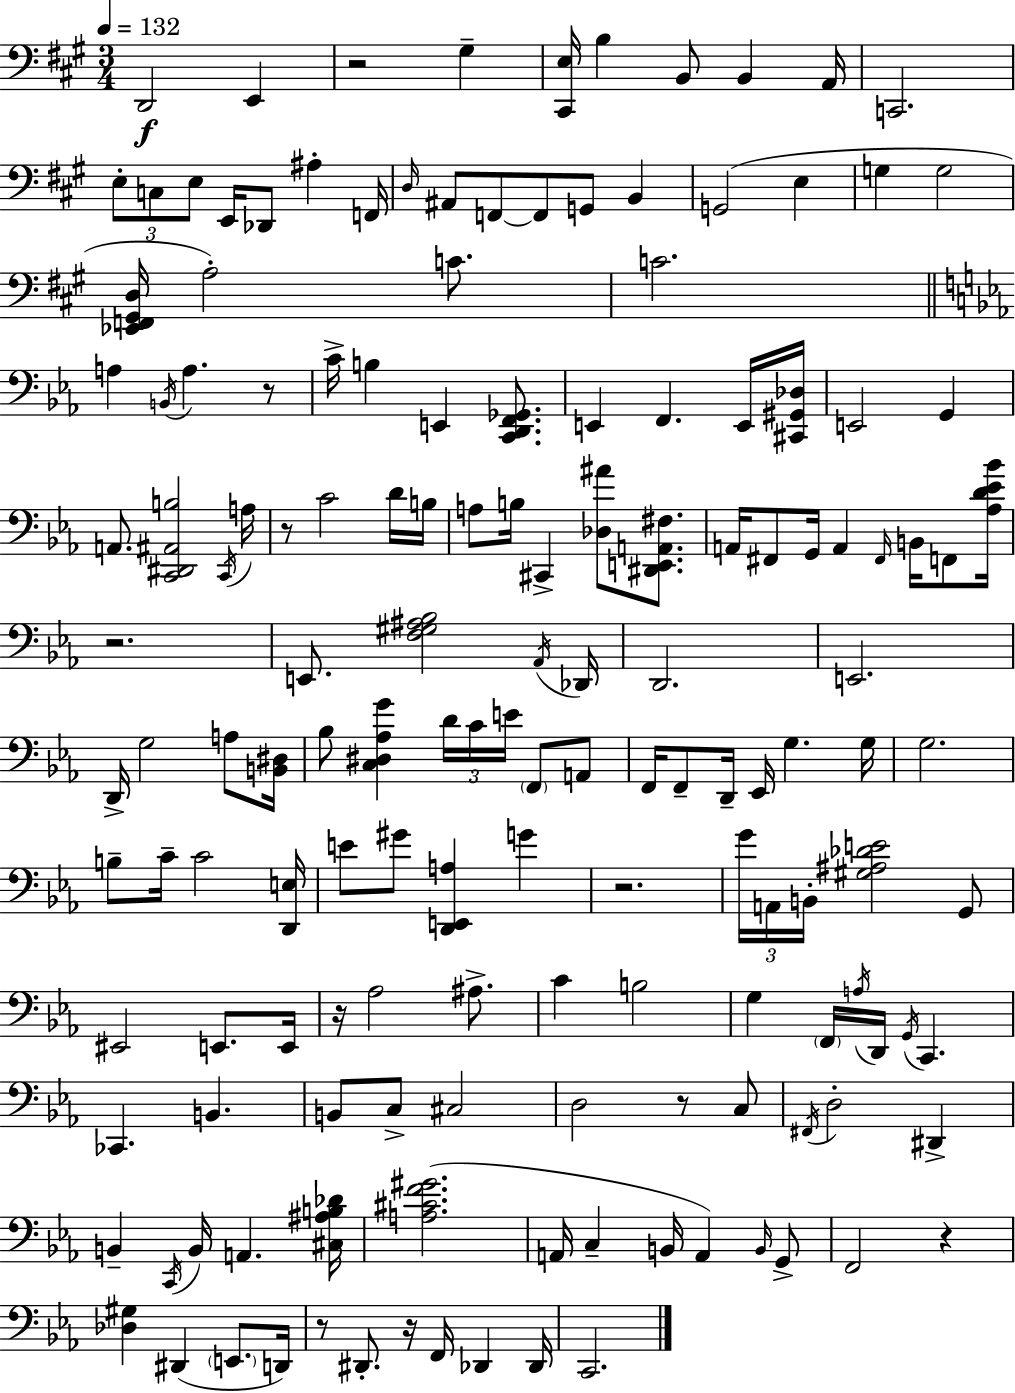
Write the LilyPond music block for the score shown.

{
  \clef bass
  \numericTimeSignature
  \time 3/4
  \key a \major
  \tempo 4 = 132
  d,2\f e,4 | r2 gis4-- | <cis, e>16 b4 b,8 b,4 a,16 | c,2. | \break \tuplet 3/2 { e8-. c8 e8 } e,16 des,8 ais4-. f,16 | \grace { d16 } ais,8 f,8~ f,8 g,8 b,4 | g,2( e4 | g4 g2 | \break <ees, f, gis, d>16 a2-.) c'8. | c'2. | \bar "||" \break \key ees \major a4 \acciaccatura { b,16 } a4. r8 | c'16-> b4 e,4 <c, d, f, ges,>8. | e,4 f,4. e,16 <cis, gis, des>16 | e,2 g,4 | \break a,8. <c, dis, ais, b>2 \acciaccatura { c,16 } a16 | r8 c'2 d'16 b16 | a8 b16 cis,4-> <des ais'>8 <dis, e, a, fis>8. | a,16 fis,8 g,16 a,4 \grace { fis,16 } b,16 f,8 <aes d' ees' bes'>16 | \break r2. | e,8. <f gis ais bes>2 \acciaccatura { aes,16 } des,16 | d,2. | e,2. | \break d,16-> g2 a8 <b, dis>16 | bes8 <c dis aes g'>4 \tuplet 3/2 { d'16 c'16 e'16 } \parenthesize f,8 a,8 | f,16 f,8-- d,16-- ees,16 g4. g16 | g2. | \break b8-- c'16-- c'2 <d, e>16 | e'8 gis'8 <d, e, a>4 g'4 | r2. | \tuplet 3/2 { g'16 a,16 b,16-. } <gis ais des' e'>2 g,8 | \break eis,2 e,8. e,16 | r16 aes2 ais8.-> | c'4 b2 | g4 \parenthesize f,16 \acciaccatura { a16 } d,16 \acciaccatura { g,16 } c,4. | \break ces,4. b,4. | b,8 c8-> cis2 | d2 r8 c8 | \acciaccatura { fis,16 } d2-. dis,4-> | \break b,4-- \acciaccatura { c,16 } b,16 a,4. <cis ais b des'>16 | <a cis' f' gis'>2.( | a,16 c4-- b,16 a,4) \grace { b,16 } g,8-> | f,2 r4 | \break <des gis>4 dis,4( \parenthesize e,8. d,16) | r8 dis,8.-. r16 f,16 des,4 des,16 | c,2. | \bar "|."
}